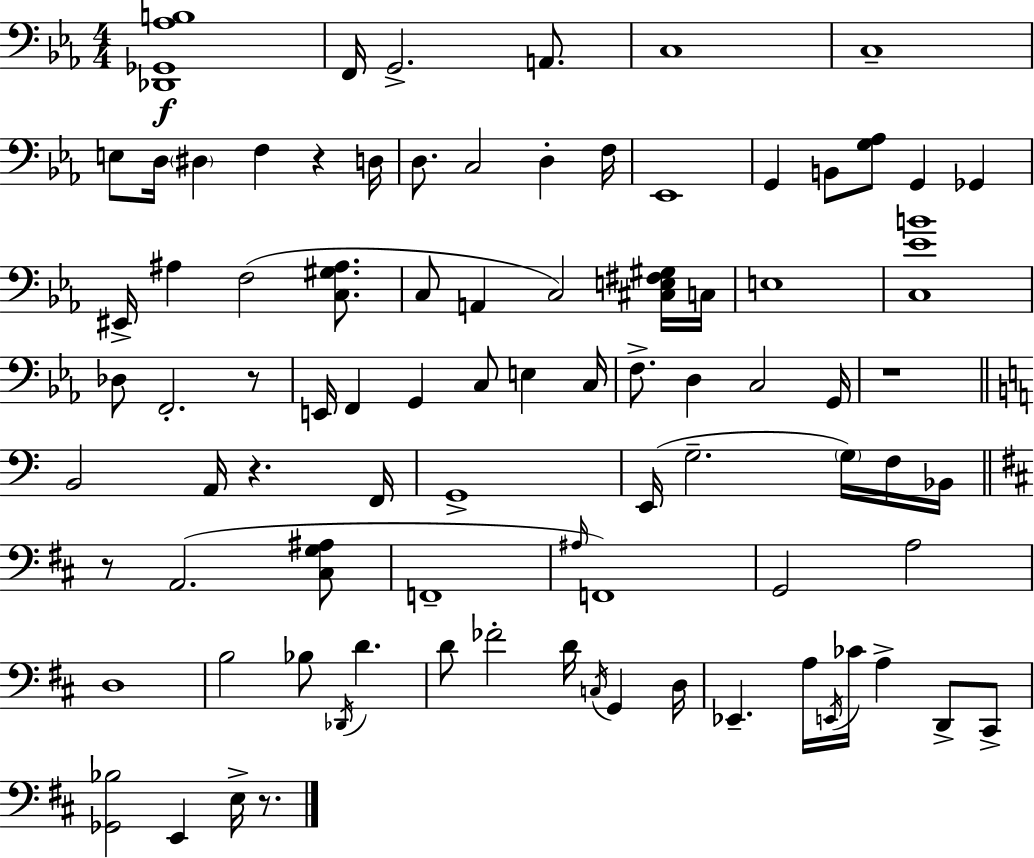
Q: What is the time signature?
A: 4/4